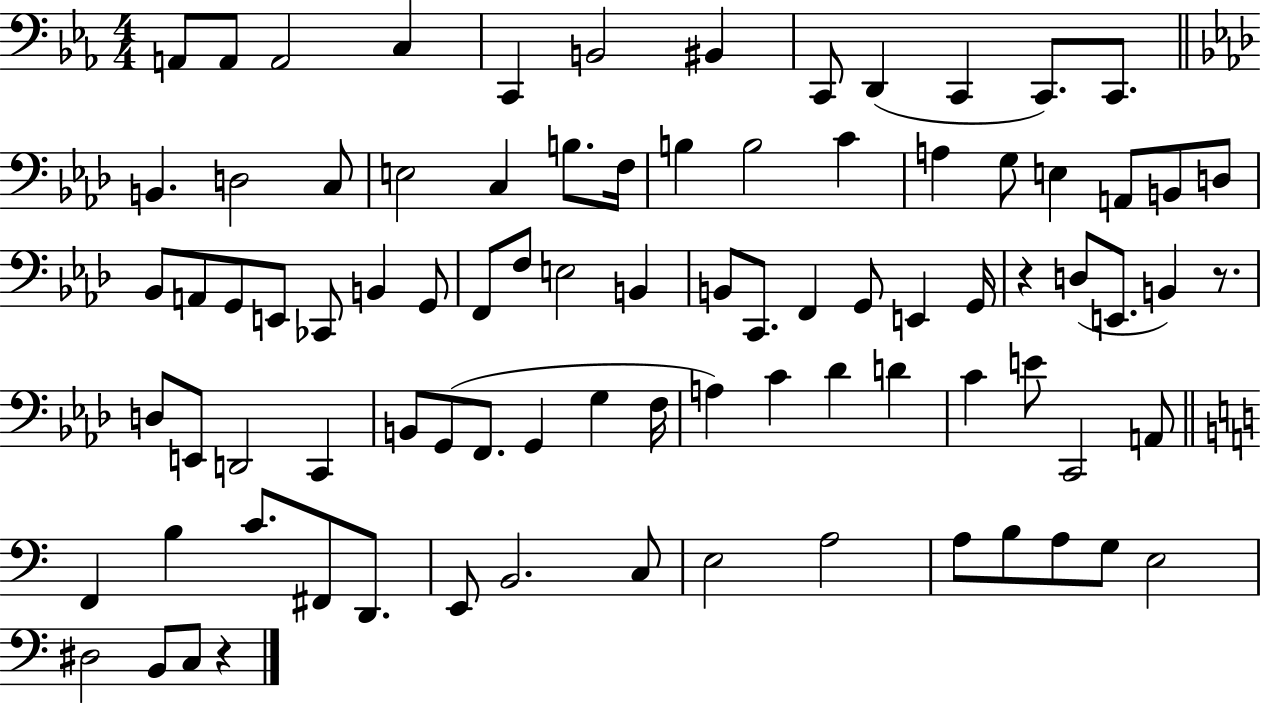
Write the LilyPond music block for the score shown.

{
  \clef bass
  \numericTimeSignature
  \time 4/4
  \key ees \major
  a,8 a,8 a,2 c4 | c,4 b,2 bis,4 | c,8 d,4( c,4 c,8.) c,8. | \bar "||" \break \key f \minor b,4. d2 c8 | e2 c4 b8. f16 | b4 b2 c'4 | a4 g8 e4 a,8 b,8 d8 | \break bes,8 a,8 g,8 e,8 ces,8 b,4 g,8 | f,8 f8 e2 b,4 | b,8 c,8. f,4 g,8 e,4 g,16 | r4 d8( e,8. b,4) r8. | \break d8 e,8 d,2 c,4 | b,8 g,8( f,8. g,4 g4 f16 | a4) c'4 des'4 d'4 | c'4 e'8 c,2 a,8 | \break \bar "||" \break \key a \minor f,4 b4 c'8. fis,8 d,8. | e,8 b,2. c8 | e2 a2 | a8 b8 a8 g8 e2 | \break dis2 b,8 c8 r4 | \bar "|."
}